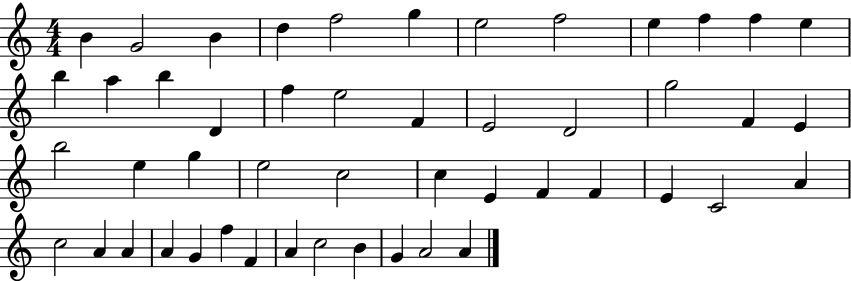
{
  \clef treble
  \numericTimeSignature
  \time 4/4
  \key c \major
  b'4 g'2 b'4 | d''4 f''2 g''4 | e''2 f''2 | e''4 f''4 f''4 e''4 | \break b''4 a''4 b''4 d'4 | f''4 e''2 f'4 | e'2 d'2 | g''2 f'4 e'4 | \break b''2 e''4 g''4 | e''2 c''2 | c''4 e'4 f'4 f'4 | e'4 c'2 a'4 | \break c''2 a'4 a'4 | a'4 g'4 f''4 f'4 | a'4 c''2 b'4 | g'4 a'2 a'4 | \break \bar "|."
}